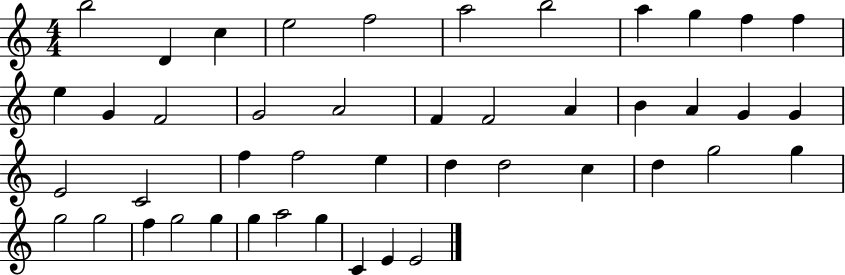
X:1
T:
M:4/4
L:1/8
K:C
b4 D2 c2 | e4 f4 | a4 b4 | a2 g2 f2 f2 |
e2 G2 F4 | G4 A4 | F2 F4 A2 | B2 A2 G2 G2 |
E4 C4 | f2 f4 e2 | d2 d4 c2 | d2 g4 g2 |
g4 g4 | f2 g4 g2 | g2 a4 g2 | C2 E2 E4 |]